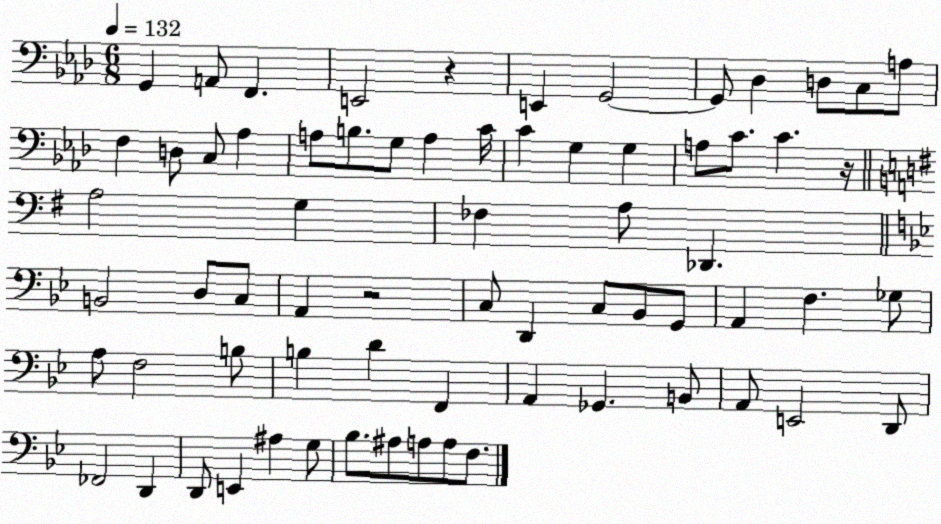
X:1
T:
M:6/8
L:1/8
Q:1/4=132
K:Ab clef=bass
G,,2 =A,, F,,3 | =E,,4 z2 | =E,,2 G,,4- | G,, D,2 =D, C, =A, |
F,2 =D, C, A,2 | =A, =B,3/2 G, =A,2 C/2 | C2 G,2 G,2 | =A, C3/2 C3 z/2 ||
K:G clef=bass
A,4 G,2 | _F,2 A, _D,,3 ||
K:Bb clef=bass
=B,,4 D, C, | A,,2 z4 | C, D,,2 C, B,, G,, | A,,2 F,3 _G, |
A, F,4 =B, | =B,2 D2 F,,2 | A,,2 _G,,3 =B,, | A,, =E,,4 D,, |
_F,,4 D,,2 | D,, =E,,2 ^A,2 G, | B,3/2 ^A, =A, =A, F,3/2 |]